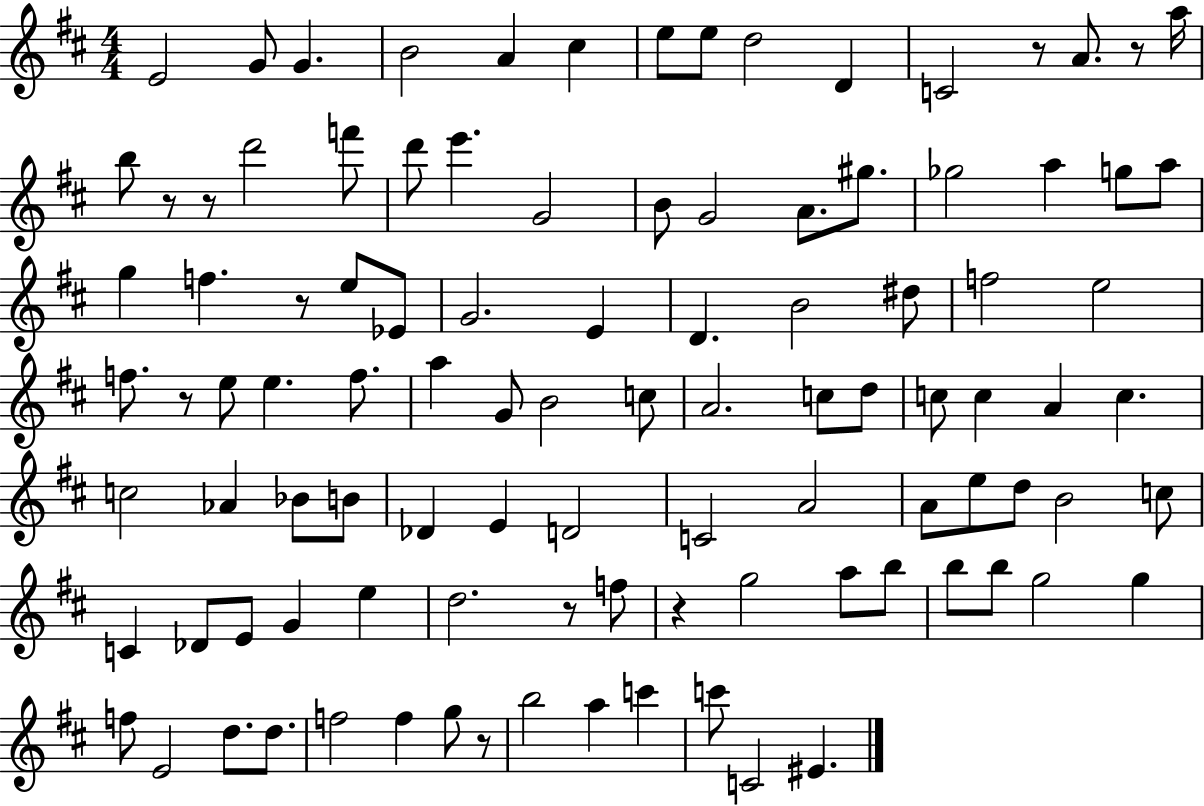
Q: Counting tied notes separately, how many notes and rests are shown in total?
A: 103